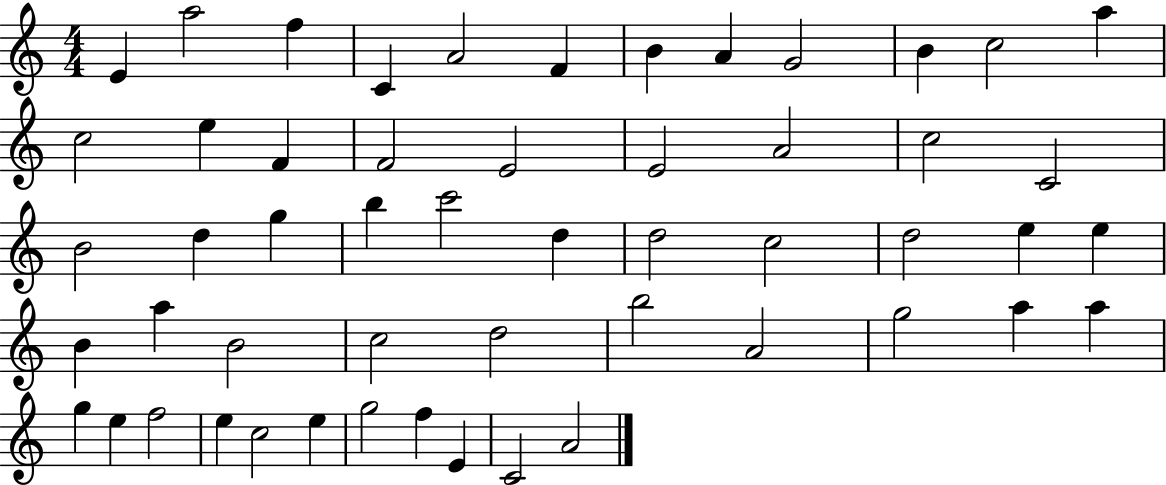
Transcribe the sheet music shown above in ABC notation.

X:1
T:
M:4/4
L:1/8
K:C
E2 a4 f2 | C2 A4 F2 | B2 A2 G4 | B2 c4 a2 |
c4 e2 F2 | F4 E4 | E4 A4 | c4 C4 |
B4 d2 g2 | b2 c'4 d2 | d4 c4 | d4 e2 e2 |
B2 a2 B4 | c4 d4 | b4 A4 | g4 a2 a2 |
g2 e2 f4 | e2 c4 e2 | g4 f2 E2 | C4 A4 |]